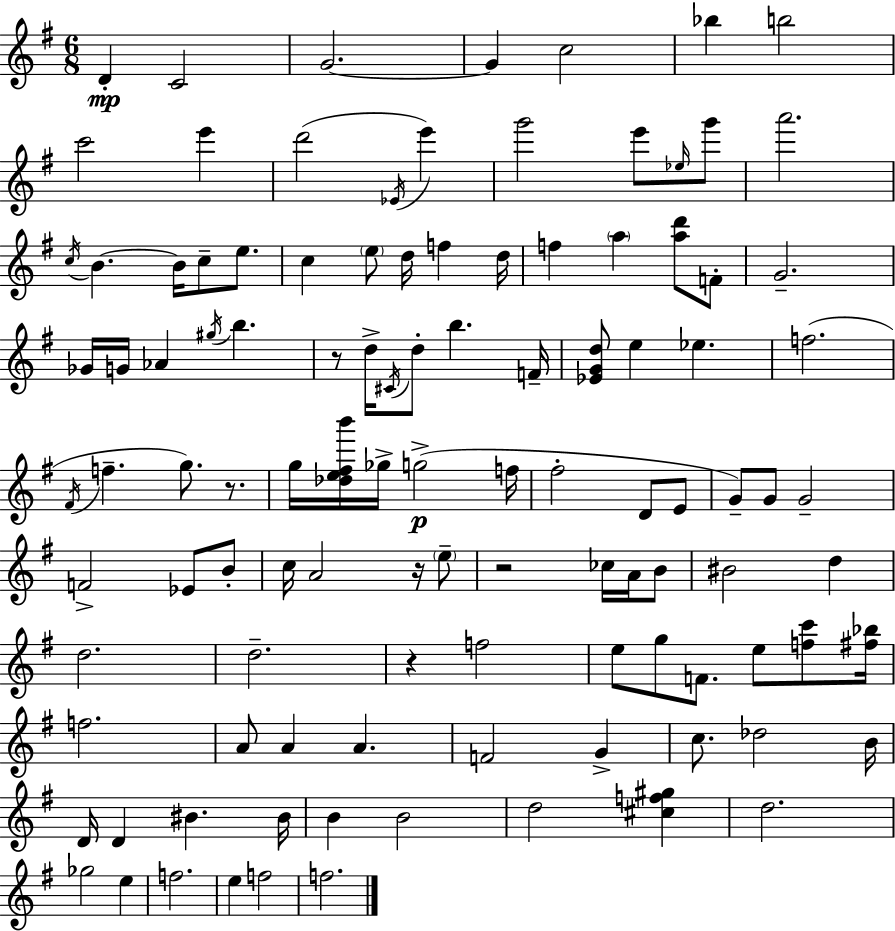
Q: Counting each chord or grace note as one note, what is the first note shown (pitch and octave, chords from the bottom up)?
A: D4